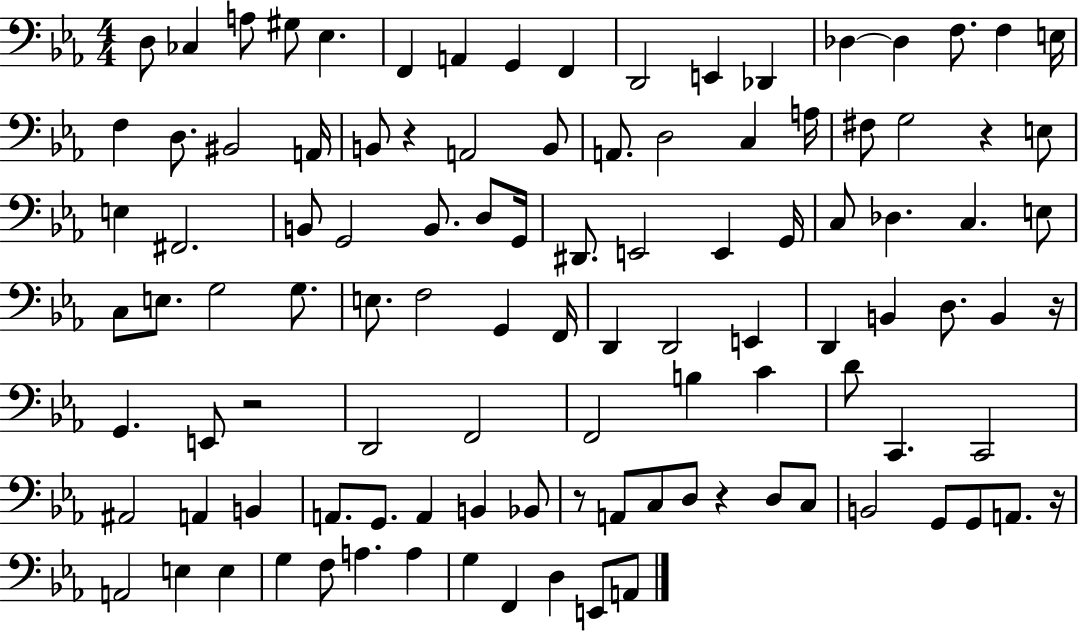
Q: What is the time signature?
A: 4/4